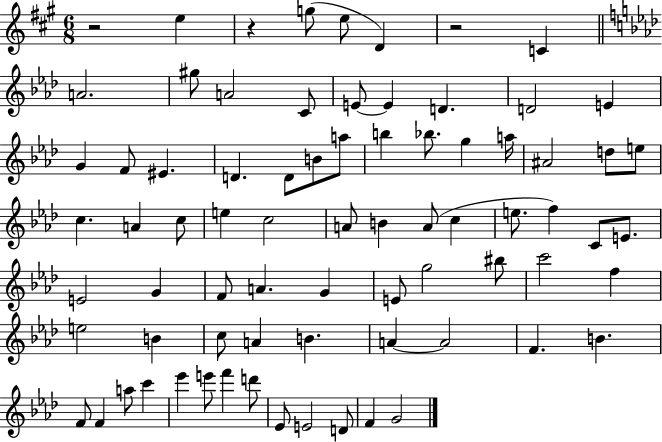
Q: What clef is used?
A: treble